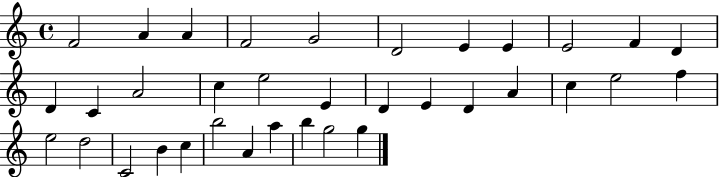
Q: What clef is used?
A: treble